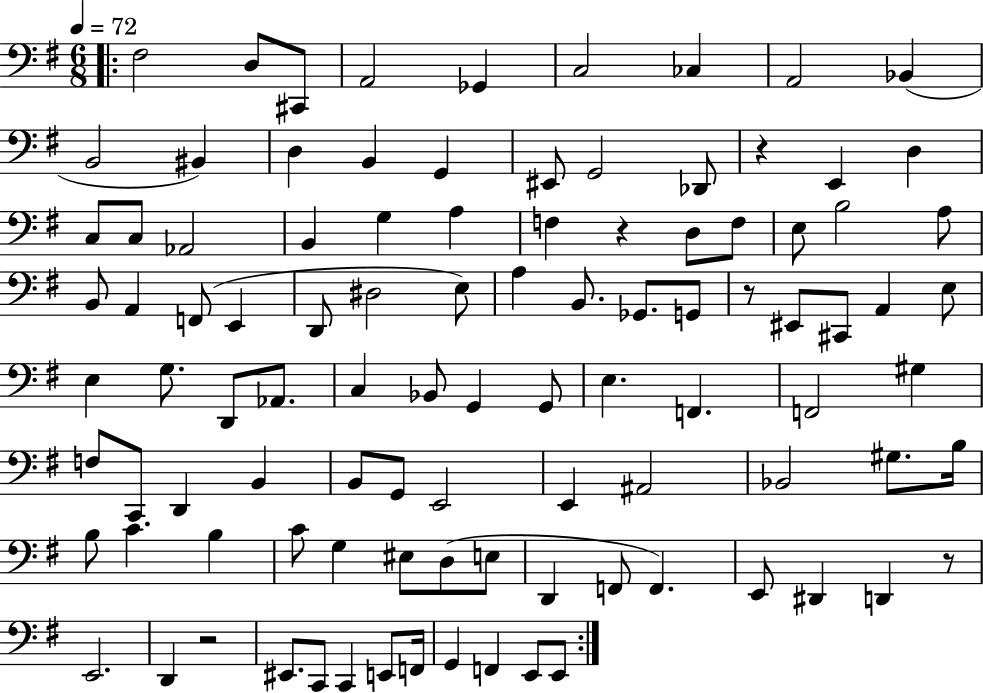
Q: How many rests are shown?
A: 5